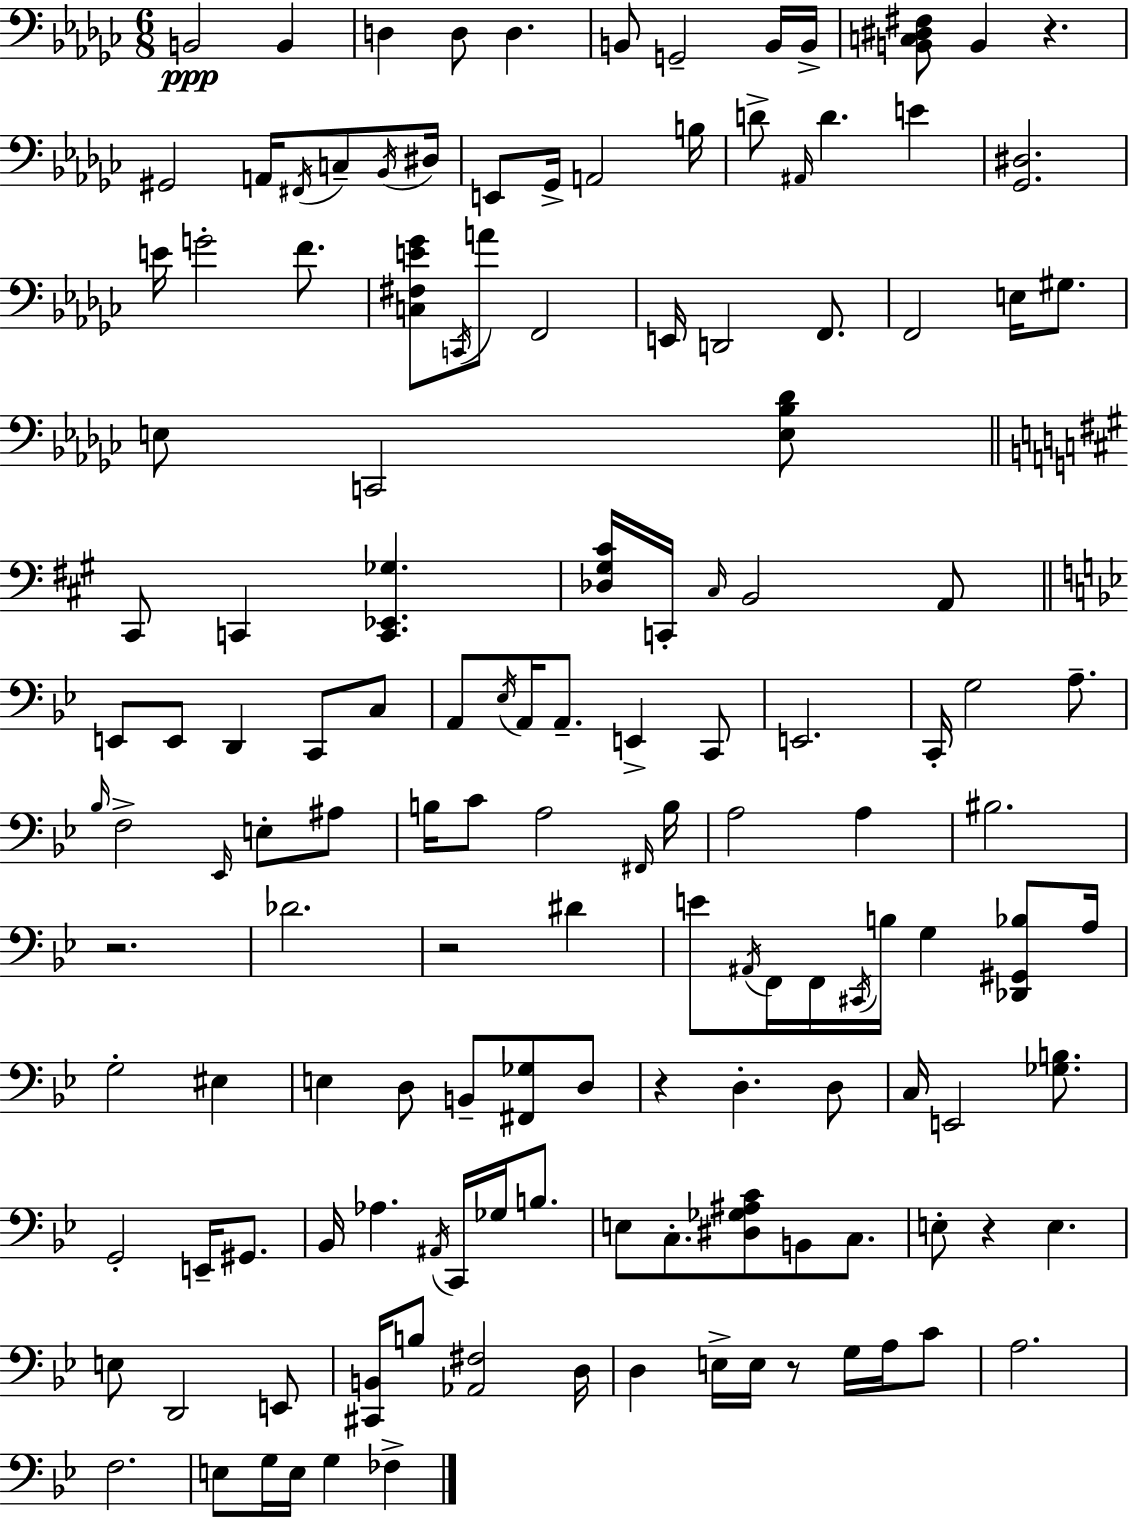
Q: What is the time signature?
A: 6/8